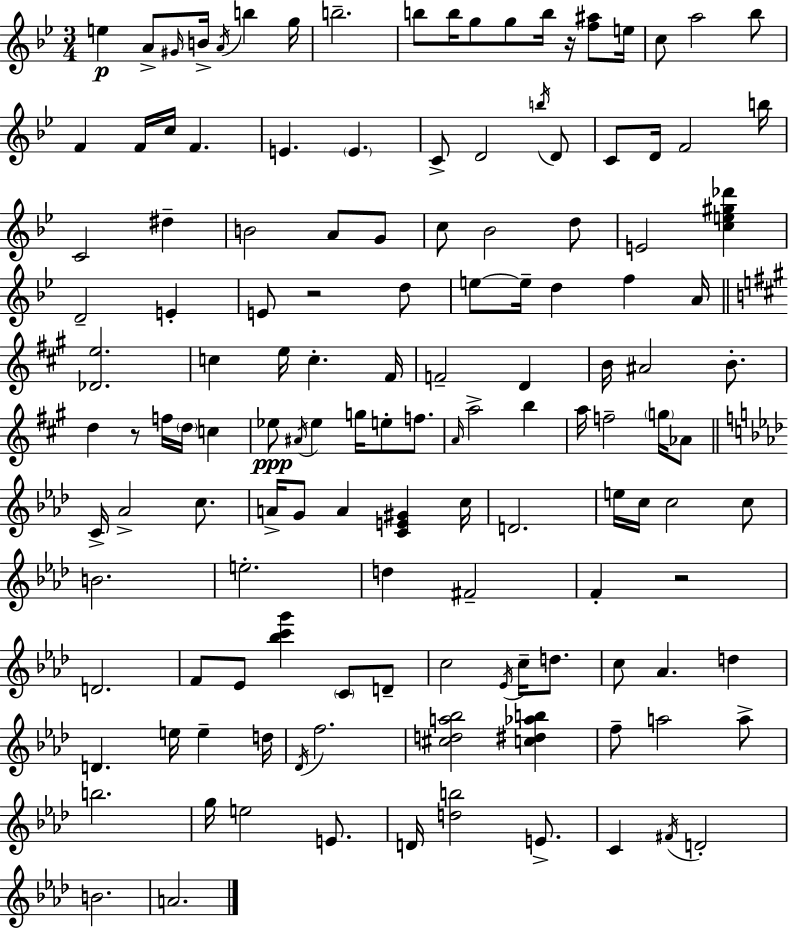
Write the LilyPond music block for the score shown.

{
  \clef treble
  \numericTimeSignature
  \time 3/4
  \key bes \major
  e''4\p a'8-> \grace { gis'16 } b'16-> \acciaccatura { a'16 } b''4 g''16 | b''2.-- | b''8 b''16 g''8 g''8 b''16 r16 <f'' ais''>8 e''16 | c''8 a''2 bes''8 | \break f'4 f'16 c''16 f'4. | e'4. \parenthesize e'4. | c'8-> d'2 \acciaccatura { b''16 } d'8 | c'8 d'16 f'2 b''16 | \break c'2 dis''4-- | b'2 a'8 g'8 | c''8 bes'2 d''8 | e'2 <c'' e'' gis'' des'''>4 | \break d'2-- e'4-. | e'8 r2 d''8 | e''8~ e''16-- d''4 f''4 a'16 | \bar "||" \break \key a \major <des' e''>2. | c''4 e''16 c''4.-. fis'16 | f'2-- d'4 | b'16 ais'2 b'8.-. | \break d''4 r8 f''16 \parenthesize d''16 c''4 | ees''8\ppp \acciaccatura { ais'16 } ees''4 g''16 e''8-. f''8. | \grace { a'16 } a''2-> b''4 | a''16 f''2-- \parenthesize g''16 aes'8 | \break \bar "||" \break \key aes \major c'16-> aes'2-> c''8. | a'16-> g'8 a'4 <c' e' gis'>4 c''16 | d'2. | e''16 c''16 c''2 c''8 | \break b'2. | e''2.-. | d''4 fis'2-- | f'4-. r2 | \break d'2. | f'8 ees'8 <bes'' c''' g'''>4 \parenthesize c'8 d'8-- | c''2 \acciaccatura { ees'16 } c''16-- d''8. | c''8 aes'4. d''4 | \break d'4. e''16 e''4-- d''16 | \acciaccatura { des'16 } f''2. | <cis'' d'' a'' bes''>2 <c'' dis'' aes'' b''>4 | f''8-- a''2 a''8-> | \break b''2. | g''16 e''2 e'8. | d'16 <d'' b''>2 e'8.-> | c'4 \acciaccatura { fis'16 } d'2-. | \break b'2. | a'2. | \bar "|."
}